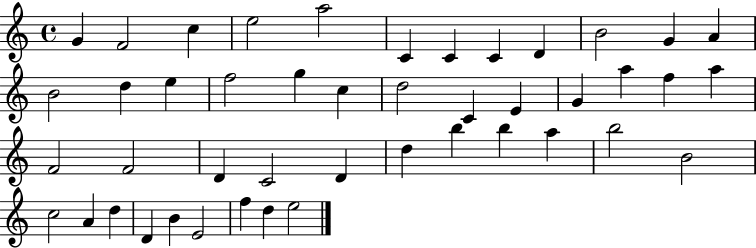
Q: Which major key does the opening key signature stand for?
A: C major